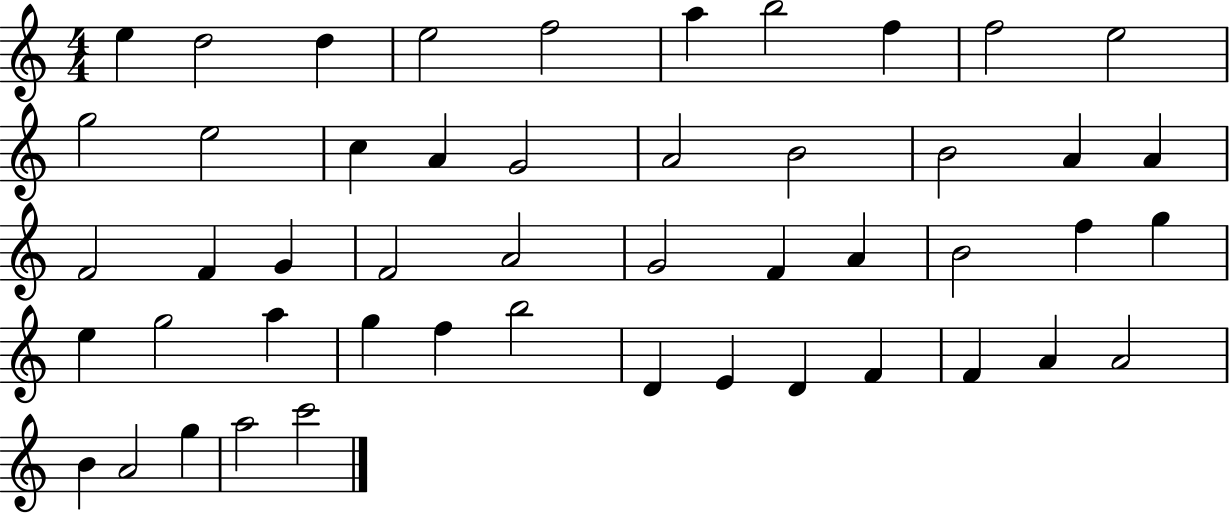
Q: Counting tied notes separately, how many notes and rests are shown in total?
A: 49